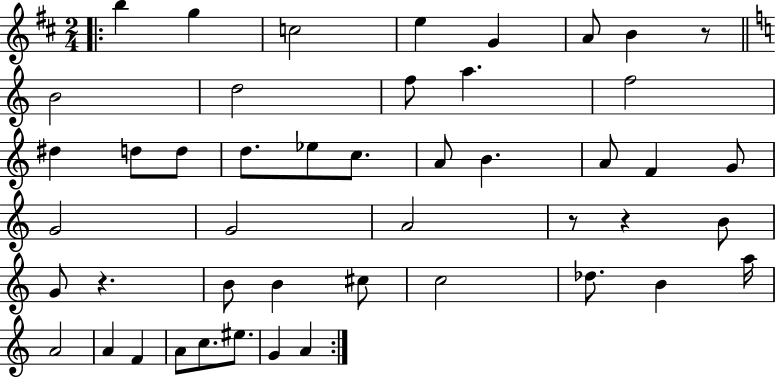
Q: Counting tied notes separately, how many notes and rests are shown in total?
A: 47